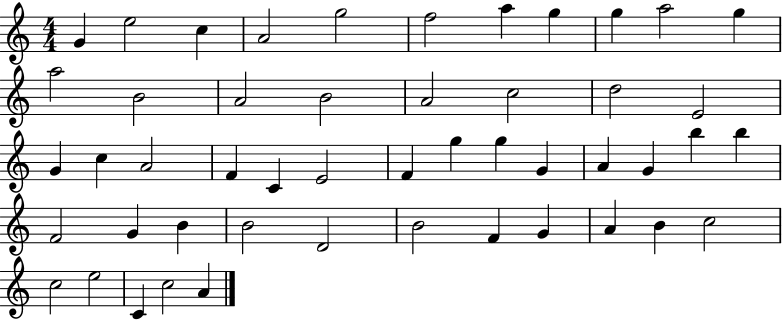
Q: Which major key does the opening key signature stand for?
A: C major